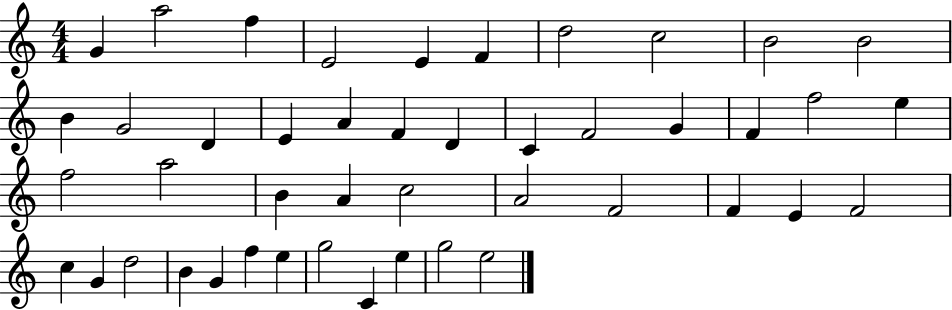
G4/q A5/h F5/q E4/h E4/q F4/q D5/h C5/h B4/h B4/h B4/q G4/h D4/q E4/q A4/q F4/q D4/q C4/q F4/h G4/q F4/q F5/h E5/q F5/h A5/h B4/q A4/q C5/h A4/h F4/h F4/q E4/q F4/h C5/q G4/q D5/h B4/q G4/q F5/q E5/q G5/h C4/q E5/q G5/h E5/h